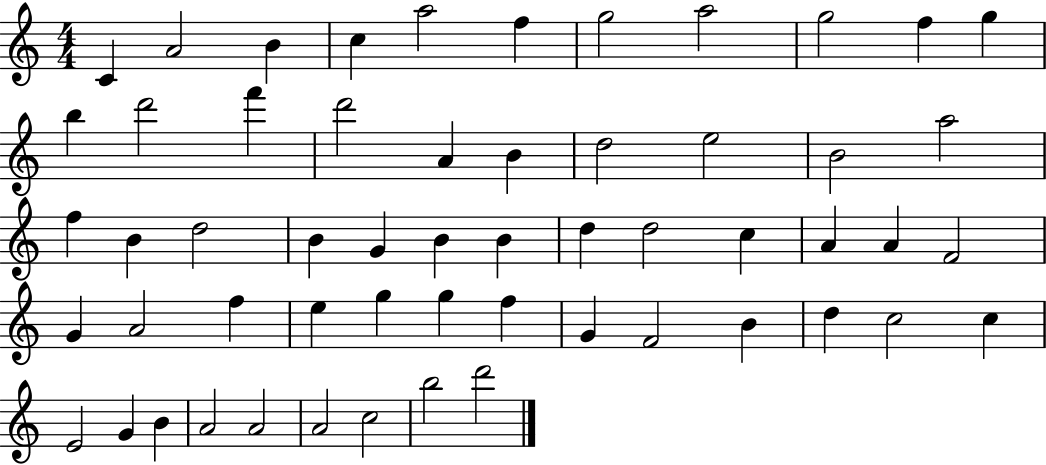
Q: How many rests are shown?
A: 0